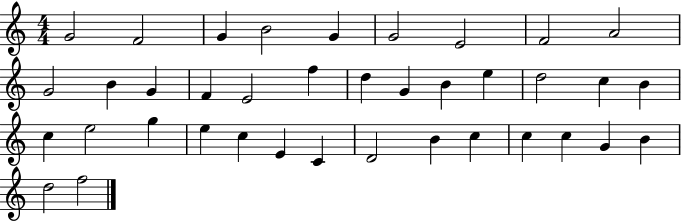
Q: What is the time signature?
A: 4/4